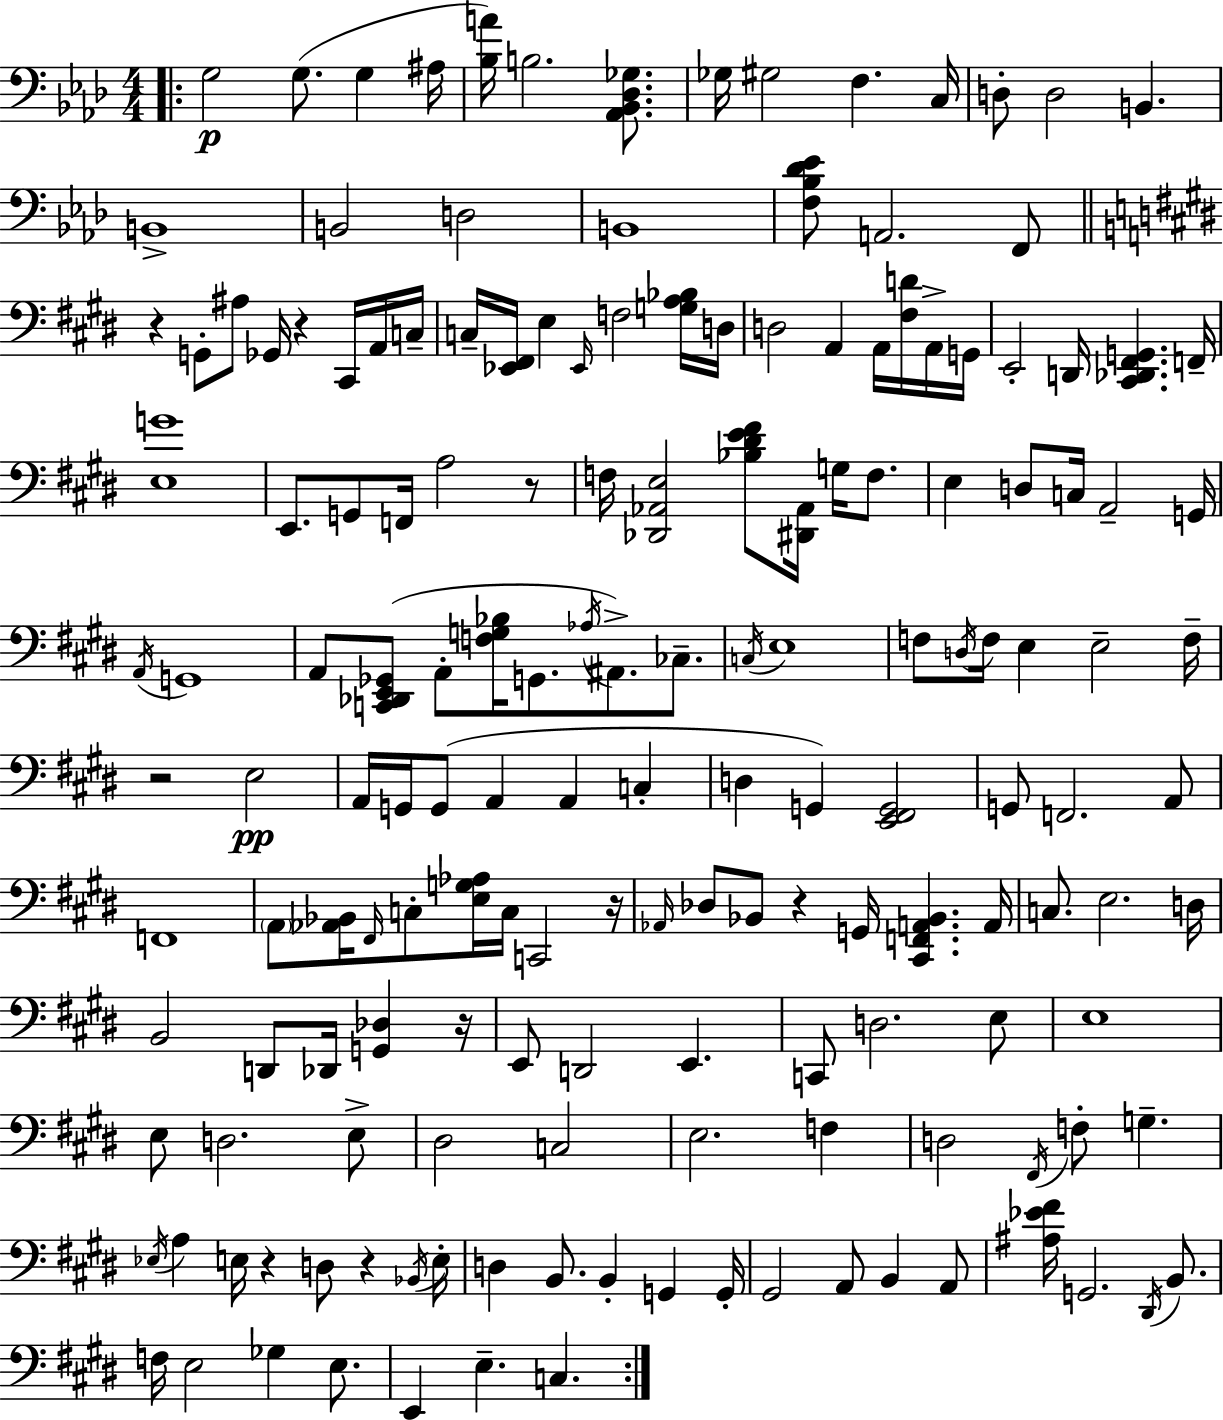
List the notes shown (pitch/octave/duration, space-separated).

G3/h G3/e. G3/q A#3/s [Bb3,A4]/s B3/h. [Ab2,Bb2,Db3,Gb3]/e. Gb3/s G#3/h F3/q. C3/s D3/e D3/h B2/q. B2/w B2/h D3/h B2/w [F3,Bb3,Db4,Eb4]/e A2/h. F2/e R/q G2/e A#3/e Gb2/s R/q C#2/s A2/s C3/s C3/s [Eb2,F#2]/s E3/q {Eb2/s} F3/h [G3,A3,Bb3]/s D3/s D3/h A2/q A2/s [F#3,D4]/s A2/s G2/s E2/h D2/s [C#2,Db2,F#2,G2]/q. F2/s [E3,G4]/w E2/e. G2/e F2/s A3/h R/e F3/s [Db2,Ab2,E3]/h [Bb3,D#4,E4,F#4]/e [D#2,Ab2]/s G3/s F3/e. E3/q D3/e C3/s A2/h G2/s {A2/s} G2/w A2/e [C2,Db2,E2,Gb2]/e A2/e [F3,G3,Bb3]/s G2/e. {Ab3/s} A#2/e. Cb3/e. {C3/s} E3/w F3/e {D3/s} F3/s E3/q E3/h F3/s R/h E3/h A2/s G2/s G2/e A2/q A2/q C3/q D3/q G2/q [E2,F#2,G2]/h G2/e F2/h. A2/e F2/w A2/e [Ab2,Bb2]/s {F#2/s} C3/e [E3,G3,Ab3]/s C3/s C2/h R/s {Ab2/s} Db3/e Bb2/e R/q G2/s [C#2,F2,A2,Bb2]/q. A2/s C3/e. E3/h. D3/s B2/h D2/e Db2/s [G2,Db3]/q R/s E2/e D2/h E2/q. C2/e D3/h. E3/e E3/w E3/e D3/h. E3/e D#3/h C3/h E3/h. F3/q D3/h {F#2/s} F3/e G3/q. {Eb3/s} A3/q E3/s R/q D3/e R/q {Bb2/s} E3/s D3/q B2/e. B2/q G2/q G2/s G#2/h A2/e B2/q A2/e [A#3,Eb4,F#4]/s G2/h. {D#2/s} B2/e. F3/s E3/h Gb3/q E3/e. E2/q E3/q. C3/q.